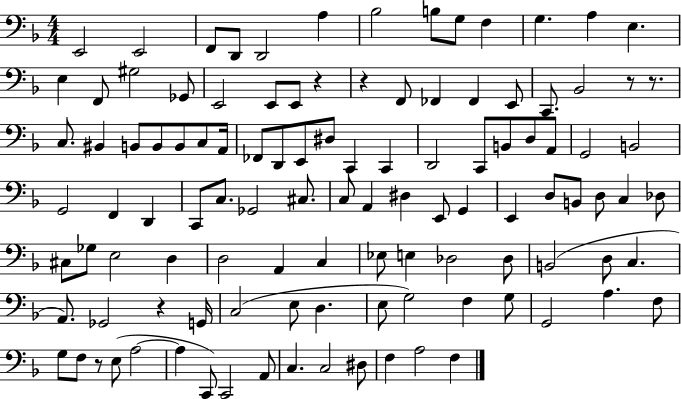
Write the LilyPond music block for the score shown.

{
  \clef bass
  \numericTimeSignature
  \time 4/4
  \key f \major
  e,2 e,2 | f,8 d,8 d,2 a4 | bes2 b8 g8 f4 | g4. a4 e4. | \break e4 f,8 gis2 ges,8 | e,2 e,8 e,8 r4 | r4 f,8 fes,4 fes,4 e,8 | c,8. bes,2 r8 r8. | \break c8. bis,4 b,8 b,8 b,8 c8 a,16 | fes,8 d,8 e,8 dis8 c,4 c,4 | d,2 c,8 b,8 d8 a,8 | g,2 b,2 | \break g,2 f,4 d,4 | c,8 c8. ges,2 cis8. | c8 a,4 dis4 e,8 g,4 | e,4 d8 b,8 d8 c4 des8 | \break cis8 ges8 e2 d4 | d2 a,4 c4 | ees8 e4 des2 des8 | b,2( d8 c4. | \break a,8.) ges,2 r4 g,16 | c2( e8 d4. | e8 g2) f4 g8 | g,2 a4. f8 | \break g8 f8 r8 e8( a2~ | a4 c,8) c,2 a,8 | c4. c2 dis8 | f4 a2 f4 | \break \bar "|."
}